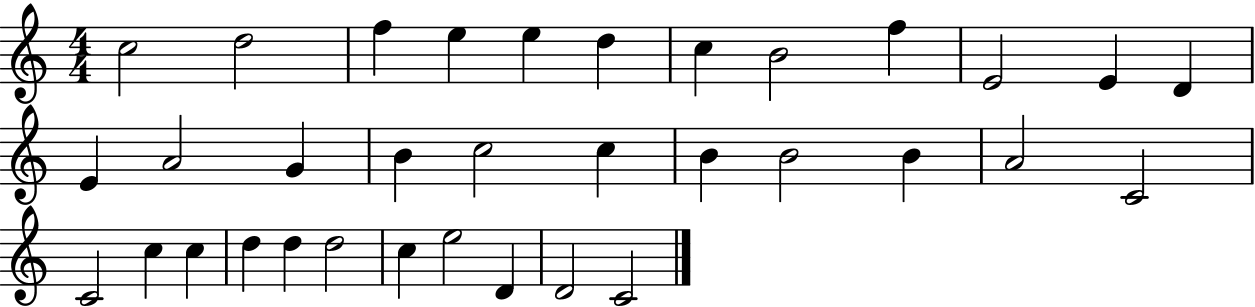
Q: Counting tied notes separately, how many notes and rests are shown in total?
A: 34